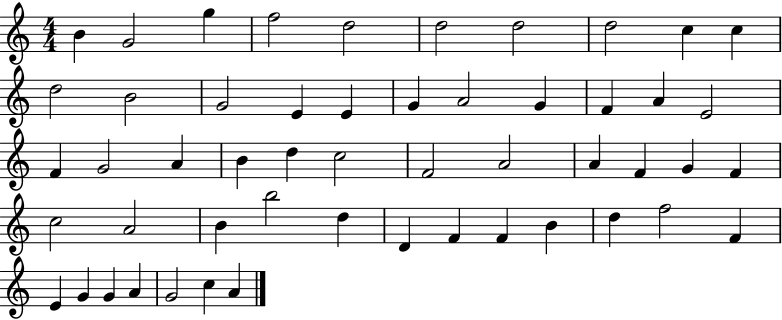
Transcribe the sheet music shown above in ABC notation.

X:1
T:
M:4/4
L:1/8
K:C
B2 G4 g2 | f4 d4 | d4 d4 | d4 c2 c2 |
d4 B4 | G4 E2 E2 | G2 A4 G2 | F2 A2 E4 |
F2 G4 A2 | B2 d2 c4 | F4 A4 | A2 F2 G2 F2 |
c4 A4 | B2 b4 d2 | D2 F2 F2 B2 | d2 f4 F2 |
E2 G2 G2 A2 | G4 c2 A2 |]